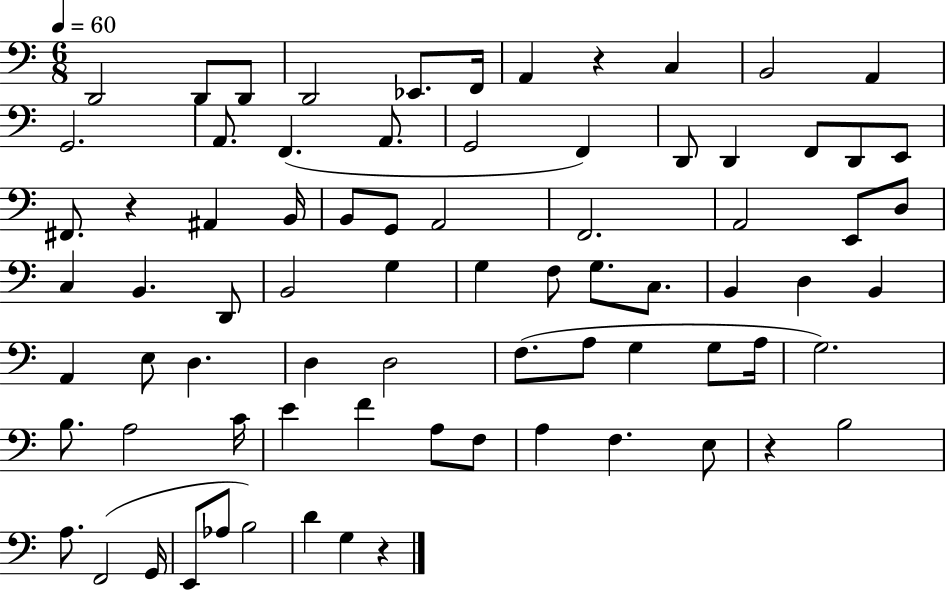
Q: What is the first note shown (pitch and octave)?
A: D2